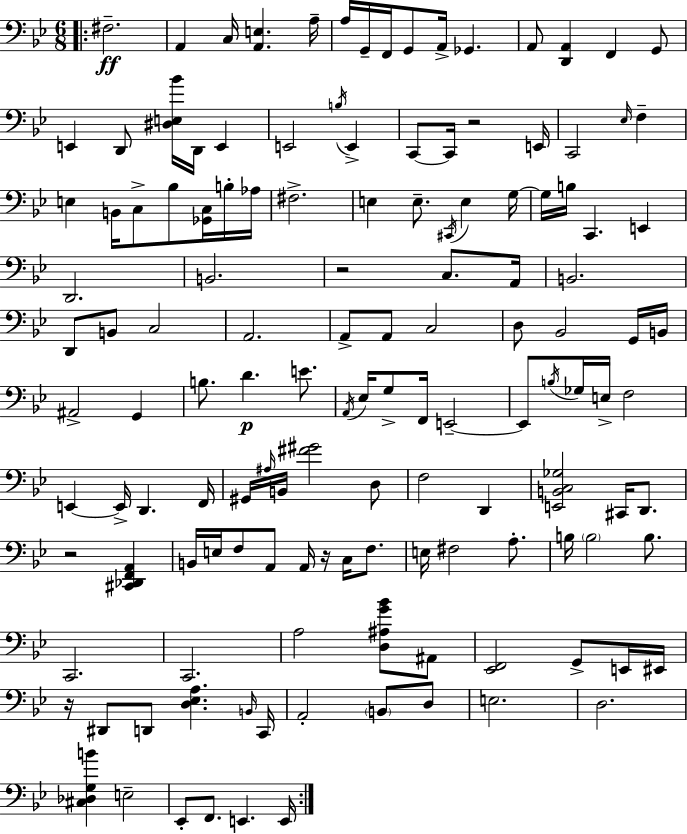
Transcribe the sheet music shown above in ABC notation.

X:1
T:
M:6/8
L:1/8
K:Gm clef=bass
|: !ff!!tenuto!^F,6 | A,,2 C,/2 [A,,=E,]3 !tenuto!A,/2 | A,/2 !tenuto!G,,/2 F,,/2 G,, !accent!A,,/2 _G,,3 | A,, [D,,A,,]2 F,,2 G,, |
=E,,2 D,, [^D,=E,B]/2 =D,,/2 =E,,2 | =E,,4 {/=B,/2} !accent!=E,,2 | C,,- C,,/2 z4 =E,,/2 | C,,4 {E,/2} !tenuto!F,2 |
=E,2 =B,,/2 !accent!C, _B, [_G,,C,]/2 .=B,/2 _A,/2 | !accent!^F,6 | =E,2 !tenuto!=E,3/2 {/^C,,/2} =E,2 G,/2- | G,/2 =B,/2 C,,3 =E,,2 |
D,,6 | =B,,6 | z4 C,3/2 A,,/2 | =B,,6 |
D,, =B,, C,4 | A,,6 | !accent!A,, A,, C,4 | D, B,,4 G,,/2 =B,,/2 |
!accent!^A,,4 G,,2 | =B,3/2 !p!D3 =E3/2 | {/A,,/2} E,/2 !accent!G, F,,/2 !tenuto!=E,,4- | =E,, {/=B,/2} _G,/2 !accent!=E,/2 F,4 |
=E,,2- !accent!=E,,/2 D,,3 F,,/2 | ^G,,/2 {^A,/2} =B,,/2 [^F^G]4 D, | F,4 D,,2 | [=E,,=B,,C,_G,]4 ^C,,/2 D,,3/2 |
z4 [^C,,_D,,F,,A,,]2 | =B,,/2 =E,/2 F, A,, A,,/2 z/2 C,/2 F,3/2 | =E,/2 ^F,4 .A,3/2 | =B,/2 =B,4 =B,3/2 |
C,,6 | C,,6 | A,4 [D,^A,GB] ^A,, | [E,,F,,]4 !accent!G,, =E,,/2 ^E,,/2 |
z/2 ^D,, =D,, [=D,E,A,]3 {=B,,/2} C,,/2 | .A,,4 =B,, D, | =E,6 | D,6 |
[^C,_D,G,=B]2 !tenuto!=E,4 | .E,, F,,3/2 =E,,3 =E,,/2 :|